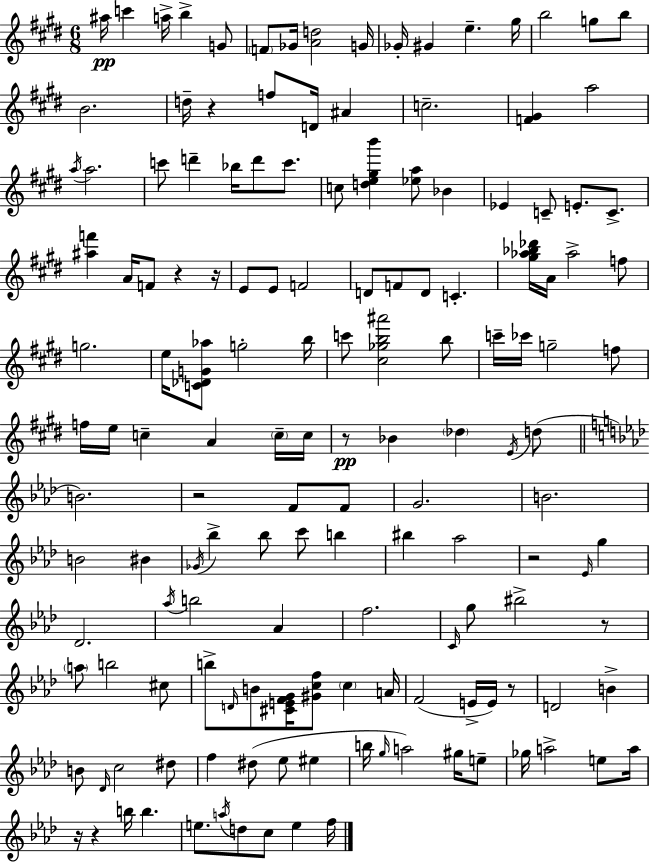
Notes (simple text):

A#5/s C6/q A5/s B5/q G4/e F4/e Gb4/s [A4,D5]/h G4/s Gb4/s G#4/q E5/q. G#5/s B5/h G5/e B5/e B4/h. D5/s R/q F5/e D4/s A#4/q C5/h. [F4,G#4]/q A5/h {A5/s} A5/h. C6/e D6/q Bb5/s D6/e C6/e. C5/e [D5,E5,G#5,B6]/q [Eb5,A5]/e Bb4/q Eb4/q C4/e E4/e. C4/e. [A#5,F6]/q A4/s F4/e R/q R/s E4/e E4/e F4/h D4/e F4/e D4/e C4/q. [G#5,Ab5,Bb5,Db6]/s A4/s Ab5/h F5/e G5/h. E5/s [C4,Db4,G4,Ab5]/e G5/h B5/s C6/e [C#5,Gb5,B5,A#6]/h B5/e C6/s Cb6/s G5/h F5/e F5/s E5/s C5/q A4/q C5/s C5/s R/e Bb4/q Db5/q {E4/s} D5/e B4/h. R/h F4/e F4/e G4/h. B4/h. B4/h B#4/q {Gb4/s} Bb5/q Bb5/e C6/e B5/q B#5/q Ab5/h R/h {Eb4/s} G5/q Db4/h. {Ab5/s} B5/h Ab4/q F5/h. {C4/s} G5/e B#5/h R/e A5/e B5/h C#5/e B5/e {D4/s} B4/e [C#4,E4,F4,G4]/s [G#4,C5,F5]/e C5/q A4/s F4/h E4/s E4/s R/e D4/h B4/q B4/e {Db4/s} C5/h D#5/e F5/q D#5/e Eb5/e E#5/q B5/s {G5/s} A5/h G#5/s E5/e Gb5/s A5/h E5/e A5/s R/s R/q B5/s B5/q. E5/e. {A5/s} D5/e C5/e E5/q F5/s